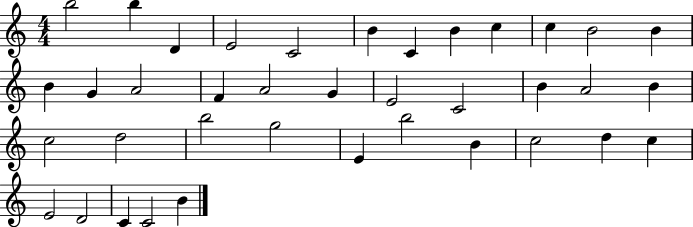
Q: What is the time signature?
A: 4/4